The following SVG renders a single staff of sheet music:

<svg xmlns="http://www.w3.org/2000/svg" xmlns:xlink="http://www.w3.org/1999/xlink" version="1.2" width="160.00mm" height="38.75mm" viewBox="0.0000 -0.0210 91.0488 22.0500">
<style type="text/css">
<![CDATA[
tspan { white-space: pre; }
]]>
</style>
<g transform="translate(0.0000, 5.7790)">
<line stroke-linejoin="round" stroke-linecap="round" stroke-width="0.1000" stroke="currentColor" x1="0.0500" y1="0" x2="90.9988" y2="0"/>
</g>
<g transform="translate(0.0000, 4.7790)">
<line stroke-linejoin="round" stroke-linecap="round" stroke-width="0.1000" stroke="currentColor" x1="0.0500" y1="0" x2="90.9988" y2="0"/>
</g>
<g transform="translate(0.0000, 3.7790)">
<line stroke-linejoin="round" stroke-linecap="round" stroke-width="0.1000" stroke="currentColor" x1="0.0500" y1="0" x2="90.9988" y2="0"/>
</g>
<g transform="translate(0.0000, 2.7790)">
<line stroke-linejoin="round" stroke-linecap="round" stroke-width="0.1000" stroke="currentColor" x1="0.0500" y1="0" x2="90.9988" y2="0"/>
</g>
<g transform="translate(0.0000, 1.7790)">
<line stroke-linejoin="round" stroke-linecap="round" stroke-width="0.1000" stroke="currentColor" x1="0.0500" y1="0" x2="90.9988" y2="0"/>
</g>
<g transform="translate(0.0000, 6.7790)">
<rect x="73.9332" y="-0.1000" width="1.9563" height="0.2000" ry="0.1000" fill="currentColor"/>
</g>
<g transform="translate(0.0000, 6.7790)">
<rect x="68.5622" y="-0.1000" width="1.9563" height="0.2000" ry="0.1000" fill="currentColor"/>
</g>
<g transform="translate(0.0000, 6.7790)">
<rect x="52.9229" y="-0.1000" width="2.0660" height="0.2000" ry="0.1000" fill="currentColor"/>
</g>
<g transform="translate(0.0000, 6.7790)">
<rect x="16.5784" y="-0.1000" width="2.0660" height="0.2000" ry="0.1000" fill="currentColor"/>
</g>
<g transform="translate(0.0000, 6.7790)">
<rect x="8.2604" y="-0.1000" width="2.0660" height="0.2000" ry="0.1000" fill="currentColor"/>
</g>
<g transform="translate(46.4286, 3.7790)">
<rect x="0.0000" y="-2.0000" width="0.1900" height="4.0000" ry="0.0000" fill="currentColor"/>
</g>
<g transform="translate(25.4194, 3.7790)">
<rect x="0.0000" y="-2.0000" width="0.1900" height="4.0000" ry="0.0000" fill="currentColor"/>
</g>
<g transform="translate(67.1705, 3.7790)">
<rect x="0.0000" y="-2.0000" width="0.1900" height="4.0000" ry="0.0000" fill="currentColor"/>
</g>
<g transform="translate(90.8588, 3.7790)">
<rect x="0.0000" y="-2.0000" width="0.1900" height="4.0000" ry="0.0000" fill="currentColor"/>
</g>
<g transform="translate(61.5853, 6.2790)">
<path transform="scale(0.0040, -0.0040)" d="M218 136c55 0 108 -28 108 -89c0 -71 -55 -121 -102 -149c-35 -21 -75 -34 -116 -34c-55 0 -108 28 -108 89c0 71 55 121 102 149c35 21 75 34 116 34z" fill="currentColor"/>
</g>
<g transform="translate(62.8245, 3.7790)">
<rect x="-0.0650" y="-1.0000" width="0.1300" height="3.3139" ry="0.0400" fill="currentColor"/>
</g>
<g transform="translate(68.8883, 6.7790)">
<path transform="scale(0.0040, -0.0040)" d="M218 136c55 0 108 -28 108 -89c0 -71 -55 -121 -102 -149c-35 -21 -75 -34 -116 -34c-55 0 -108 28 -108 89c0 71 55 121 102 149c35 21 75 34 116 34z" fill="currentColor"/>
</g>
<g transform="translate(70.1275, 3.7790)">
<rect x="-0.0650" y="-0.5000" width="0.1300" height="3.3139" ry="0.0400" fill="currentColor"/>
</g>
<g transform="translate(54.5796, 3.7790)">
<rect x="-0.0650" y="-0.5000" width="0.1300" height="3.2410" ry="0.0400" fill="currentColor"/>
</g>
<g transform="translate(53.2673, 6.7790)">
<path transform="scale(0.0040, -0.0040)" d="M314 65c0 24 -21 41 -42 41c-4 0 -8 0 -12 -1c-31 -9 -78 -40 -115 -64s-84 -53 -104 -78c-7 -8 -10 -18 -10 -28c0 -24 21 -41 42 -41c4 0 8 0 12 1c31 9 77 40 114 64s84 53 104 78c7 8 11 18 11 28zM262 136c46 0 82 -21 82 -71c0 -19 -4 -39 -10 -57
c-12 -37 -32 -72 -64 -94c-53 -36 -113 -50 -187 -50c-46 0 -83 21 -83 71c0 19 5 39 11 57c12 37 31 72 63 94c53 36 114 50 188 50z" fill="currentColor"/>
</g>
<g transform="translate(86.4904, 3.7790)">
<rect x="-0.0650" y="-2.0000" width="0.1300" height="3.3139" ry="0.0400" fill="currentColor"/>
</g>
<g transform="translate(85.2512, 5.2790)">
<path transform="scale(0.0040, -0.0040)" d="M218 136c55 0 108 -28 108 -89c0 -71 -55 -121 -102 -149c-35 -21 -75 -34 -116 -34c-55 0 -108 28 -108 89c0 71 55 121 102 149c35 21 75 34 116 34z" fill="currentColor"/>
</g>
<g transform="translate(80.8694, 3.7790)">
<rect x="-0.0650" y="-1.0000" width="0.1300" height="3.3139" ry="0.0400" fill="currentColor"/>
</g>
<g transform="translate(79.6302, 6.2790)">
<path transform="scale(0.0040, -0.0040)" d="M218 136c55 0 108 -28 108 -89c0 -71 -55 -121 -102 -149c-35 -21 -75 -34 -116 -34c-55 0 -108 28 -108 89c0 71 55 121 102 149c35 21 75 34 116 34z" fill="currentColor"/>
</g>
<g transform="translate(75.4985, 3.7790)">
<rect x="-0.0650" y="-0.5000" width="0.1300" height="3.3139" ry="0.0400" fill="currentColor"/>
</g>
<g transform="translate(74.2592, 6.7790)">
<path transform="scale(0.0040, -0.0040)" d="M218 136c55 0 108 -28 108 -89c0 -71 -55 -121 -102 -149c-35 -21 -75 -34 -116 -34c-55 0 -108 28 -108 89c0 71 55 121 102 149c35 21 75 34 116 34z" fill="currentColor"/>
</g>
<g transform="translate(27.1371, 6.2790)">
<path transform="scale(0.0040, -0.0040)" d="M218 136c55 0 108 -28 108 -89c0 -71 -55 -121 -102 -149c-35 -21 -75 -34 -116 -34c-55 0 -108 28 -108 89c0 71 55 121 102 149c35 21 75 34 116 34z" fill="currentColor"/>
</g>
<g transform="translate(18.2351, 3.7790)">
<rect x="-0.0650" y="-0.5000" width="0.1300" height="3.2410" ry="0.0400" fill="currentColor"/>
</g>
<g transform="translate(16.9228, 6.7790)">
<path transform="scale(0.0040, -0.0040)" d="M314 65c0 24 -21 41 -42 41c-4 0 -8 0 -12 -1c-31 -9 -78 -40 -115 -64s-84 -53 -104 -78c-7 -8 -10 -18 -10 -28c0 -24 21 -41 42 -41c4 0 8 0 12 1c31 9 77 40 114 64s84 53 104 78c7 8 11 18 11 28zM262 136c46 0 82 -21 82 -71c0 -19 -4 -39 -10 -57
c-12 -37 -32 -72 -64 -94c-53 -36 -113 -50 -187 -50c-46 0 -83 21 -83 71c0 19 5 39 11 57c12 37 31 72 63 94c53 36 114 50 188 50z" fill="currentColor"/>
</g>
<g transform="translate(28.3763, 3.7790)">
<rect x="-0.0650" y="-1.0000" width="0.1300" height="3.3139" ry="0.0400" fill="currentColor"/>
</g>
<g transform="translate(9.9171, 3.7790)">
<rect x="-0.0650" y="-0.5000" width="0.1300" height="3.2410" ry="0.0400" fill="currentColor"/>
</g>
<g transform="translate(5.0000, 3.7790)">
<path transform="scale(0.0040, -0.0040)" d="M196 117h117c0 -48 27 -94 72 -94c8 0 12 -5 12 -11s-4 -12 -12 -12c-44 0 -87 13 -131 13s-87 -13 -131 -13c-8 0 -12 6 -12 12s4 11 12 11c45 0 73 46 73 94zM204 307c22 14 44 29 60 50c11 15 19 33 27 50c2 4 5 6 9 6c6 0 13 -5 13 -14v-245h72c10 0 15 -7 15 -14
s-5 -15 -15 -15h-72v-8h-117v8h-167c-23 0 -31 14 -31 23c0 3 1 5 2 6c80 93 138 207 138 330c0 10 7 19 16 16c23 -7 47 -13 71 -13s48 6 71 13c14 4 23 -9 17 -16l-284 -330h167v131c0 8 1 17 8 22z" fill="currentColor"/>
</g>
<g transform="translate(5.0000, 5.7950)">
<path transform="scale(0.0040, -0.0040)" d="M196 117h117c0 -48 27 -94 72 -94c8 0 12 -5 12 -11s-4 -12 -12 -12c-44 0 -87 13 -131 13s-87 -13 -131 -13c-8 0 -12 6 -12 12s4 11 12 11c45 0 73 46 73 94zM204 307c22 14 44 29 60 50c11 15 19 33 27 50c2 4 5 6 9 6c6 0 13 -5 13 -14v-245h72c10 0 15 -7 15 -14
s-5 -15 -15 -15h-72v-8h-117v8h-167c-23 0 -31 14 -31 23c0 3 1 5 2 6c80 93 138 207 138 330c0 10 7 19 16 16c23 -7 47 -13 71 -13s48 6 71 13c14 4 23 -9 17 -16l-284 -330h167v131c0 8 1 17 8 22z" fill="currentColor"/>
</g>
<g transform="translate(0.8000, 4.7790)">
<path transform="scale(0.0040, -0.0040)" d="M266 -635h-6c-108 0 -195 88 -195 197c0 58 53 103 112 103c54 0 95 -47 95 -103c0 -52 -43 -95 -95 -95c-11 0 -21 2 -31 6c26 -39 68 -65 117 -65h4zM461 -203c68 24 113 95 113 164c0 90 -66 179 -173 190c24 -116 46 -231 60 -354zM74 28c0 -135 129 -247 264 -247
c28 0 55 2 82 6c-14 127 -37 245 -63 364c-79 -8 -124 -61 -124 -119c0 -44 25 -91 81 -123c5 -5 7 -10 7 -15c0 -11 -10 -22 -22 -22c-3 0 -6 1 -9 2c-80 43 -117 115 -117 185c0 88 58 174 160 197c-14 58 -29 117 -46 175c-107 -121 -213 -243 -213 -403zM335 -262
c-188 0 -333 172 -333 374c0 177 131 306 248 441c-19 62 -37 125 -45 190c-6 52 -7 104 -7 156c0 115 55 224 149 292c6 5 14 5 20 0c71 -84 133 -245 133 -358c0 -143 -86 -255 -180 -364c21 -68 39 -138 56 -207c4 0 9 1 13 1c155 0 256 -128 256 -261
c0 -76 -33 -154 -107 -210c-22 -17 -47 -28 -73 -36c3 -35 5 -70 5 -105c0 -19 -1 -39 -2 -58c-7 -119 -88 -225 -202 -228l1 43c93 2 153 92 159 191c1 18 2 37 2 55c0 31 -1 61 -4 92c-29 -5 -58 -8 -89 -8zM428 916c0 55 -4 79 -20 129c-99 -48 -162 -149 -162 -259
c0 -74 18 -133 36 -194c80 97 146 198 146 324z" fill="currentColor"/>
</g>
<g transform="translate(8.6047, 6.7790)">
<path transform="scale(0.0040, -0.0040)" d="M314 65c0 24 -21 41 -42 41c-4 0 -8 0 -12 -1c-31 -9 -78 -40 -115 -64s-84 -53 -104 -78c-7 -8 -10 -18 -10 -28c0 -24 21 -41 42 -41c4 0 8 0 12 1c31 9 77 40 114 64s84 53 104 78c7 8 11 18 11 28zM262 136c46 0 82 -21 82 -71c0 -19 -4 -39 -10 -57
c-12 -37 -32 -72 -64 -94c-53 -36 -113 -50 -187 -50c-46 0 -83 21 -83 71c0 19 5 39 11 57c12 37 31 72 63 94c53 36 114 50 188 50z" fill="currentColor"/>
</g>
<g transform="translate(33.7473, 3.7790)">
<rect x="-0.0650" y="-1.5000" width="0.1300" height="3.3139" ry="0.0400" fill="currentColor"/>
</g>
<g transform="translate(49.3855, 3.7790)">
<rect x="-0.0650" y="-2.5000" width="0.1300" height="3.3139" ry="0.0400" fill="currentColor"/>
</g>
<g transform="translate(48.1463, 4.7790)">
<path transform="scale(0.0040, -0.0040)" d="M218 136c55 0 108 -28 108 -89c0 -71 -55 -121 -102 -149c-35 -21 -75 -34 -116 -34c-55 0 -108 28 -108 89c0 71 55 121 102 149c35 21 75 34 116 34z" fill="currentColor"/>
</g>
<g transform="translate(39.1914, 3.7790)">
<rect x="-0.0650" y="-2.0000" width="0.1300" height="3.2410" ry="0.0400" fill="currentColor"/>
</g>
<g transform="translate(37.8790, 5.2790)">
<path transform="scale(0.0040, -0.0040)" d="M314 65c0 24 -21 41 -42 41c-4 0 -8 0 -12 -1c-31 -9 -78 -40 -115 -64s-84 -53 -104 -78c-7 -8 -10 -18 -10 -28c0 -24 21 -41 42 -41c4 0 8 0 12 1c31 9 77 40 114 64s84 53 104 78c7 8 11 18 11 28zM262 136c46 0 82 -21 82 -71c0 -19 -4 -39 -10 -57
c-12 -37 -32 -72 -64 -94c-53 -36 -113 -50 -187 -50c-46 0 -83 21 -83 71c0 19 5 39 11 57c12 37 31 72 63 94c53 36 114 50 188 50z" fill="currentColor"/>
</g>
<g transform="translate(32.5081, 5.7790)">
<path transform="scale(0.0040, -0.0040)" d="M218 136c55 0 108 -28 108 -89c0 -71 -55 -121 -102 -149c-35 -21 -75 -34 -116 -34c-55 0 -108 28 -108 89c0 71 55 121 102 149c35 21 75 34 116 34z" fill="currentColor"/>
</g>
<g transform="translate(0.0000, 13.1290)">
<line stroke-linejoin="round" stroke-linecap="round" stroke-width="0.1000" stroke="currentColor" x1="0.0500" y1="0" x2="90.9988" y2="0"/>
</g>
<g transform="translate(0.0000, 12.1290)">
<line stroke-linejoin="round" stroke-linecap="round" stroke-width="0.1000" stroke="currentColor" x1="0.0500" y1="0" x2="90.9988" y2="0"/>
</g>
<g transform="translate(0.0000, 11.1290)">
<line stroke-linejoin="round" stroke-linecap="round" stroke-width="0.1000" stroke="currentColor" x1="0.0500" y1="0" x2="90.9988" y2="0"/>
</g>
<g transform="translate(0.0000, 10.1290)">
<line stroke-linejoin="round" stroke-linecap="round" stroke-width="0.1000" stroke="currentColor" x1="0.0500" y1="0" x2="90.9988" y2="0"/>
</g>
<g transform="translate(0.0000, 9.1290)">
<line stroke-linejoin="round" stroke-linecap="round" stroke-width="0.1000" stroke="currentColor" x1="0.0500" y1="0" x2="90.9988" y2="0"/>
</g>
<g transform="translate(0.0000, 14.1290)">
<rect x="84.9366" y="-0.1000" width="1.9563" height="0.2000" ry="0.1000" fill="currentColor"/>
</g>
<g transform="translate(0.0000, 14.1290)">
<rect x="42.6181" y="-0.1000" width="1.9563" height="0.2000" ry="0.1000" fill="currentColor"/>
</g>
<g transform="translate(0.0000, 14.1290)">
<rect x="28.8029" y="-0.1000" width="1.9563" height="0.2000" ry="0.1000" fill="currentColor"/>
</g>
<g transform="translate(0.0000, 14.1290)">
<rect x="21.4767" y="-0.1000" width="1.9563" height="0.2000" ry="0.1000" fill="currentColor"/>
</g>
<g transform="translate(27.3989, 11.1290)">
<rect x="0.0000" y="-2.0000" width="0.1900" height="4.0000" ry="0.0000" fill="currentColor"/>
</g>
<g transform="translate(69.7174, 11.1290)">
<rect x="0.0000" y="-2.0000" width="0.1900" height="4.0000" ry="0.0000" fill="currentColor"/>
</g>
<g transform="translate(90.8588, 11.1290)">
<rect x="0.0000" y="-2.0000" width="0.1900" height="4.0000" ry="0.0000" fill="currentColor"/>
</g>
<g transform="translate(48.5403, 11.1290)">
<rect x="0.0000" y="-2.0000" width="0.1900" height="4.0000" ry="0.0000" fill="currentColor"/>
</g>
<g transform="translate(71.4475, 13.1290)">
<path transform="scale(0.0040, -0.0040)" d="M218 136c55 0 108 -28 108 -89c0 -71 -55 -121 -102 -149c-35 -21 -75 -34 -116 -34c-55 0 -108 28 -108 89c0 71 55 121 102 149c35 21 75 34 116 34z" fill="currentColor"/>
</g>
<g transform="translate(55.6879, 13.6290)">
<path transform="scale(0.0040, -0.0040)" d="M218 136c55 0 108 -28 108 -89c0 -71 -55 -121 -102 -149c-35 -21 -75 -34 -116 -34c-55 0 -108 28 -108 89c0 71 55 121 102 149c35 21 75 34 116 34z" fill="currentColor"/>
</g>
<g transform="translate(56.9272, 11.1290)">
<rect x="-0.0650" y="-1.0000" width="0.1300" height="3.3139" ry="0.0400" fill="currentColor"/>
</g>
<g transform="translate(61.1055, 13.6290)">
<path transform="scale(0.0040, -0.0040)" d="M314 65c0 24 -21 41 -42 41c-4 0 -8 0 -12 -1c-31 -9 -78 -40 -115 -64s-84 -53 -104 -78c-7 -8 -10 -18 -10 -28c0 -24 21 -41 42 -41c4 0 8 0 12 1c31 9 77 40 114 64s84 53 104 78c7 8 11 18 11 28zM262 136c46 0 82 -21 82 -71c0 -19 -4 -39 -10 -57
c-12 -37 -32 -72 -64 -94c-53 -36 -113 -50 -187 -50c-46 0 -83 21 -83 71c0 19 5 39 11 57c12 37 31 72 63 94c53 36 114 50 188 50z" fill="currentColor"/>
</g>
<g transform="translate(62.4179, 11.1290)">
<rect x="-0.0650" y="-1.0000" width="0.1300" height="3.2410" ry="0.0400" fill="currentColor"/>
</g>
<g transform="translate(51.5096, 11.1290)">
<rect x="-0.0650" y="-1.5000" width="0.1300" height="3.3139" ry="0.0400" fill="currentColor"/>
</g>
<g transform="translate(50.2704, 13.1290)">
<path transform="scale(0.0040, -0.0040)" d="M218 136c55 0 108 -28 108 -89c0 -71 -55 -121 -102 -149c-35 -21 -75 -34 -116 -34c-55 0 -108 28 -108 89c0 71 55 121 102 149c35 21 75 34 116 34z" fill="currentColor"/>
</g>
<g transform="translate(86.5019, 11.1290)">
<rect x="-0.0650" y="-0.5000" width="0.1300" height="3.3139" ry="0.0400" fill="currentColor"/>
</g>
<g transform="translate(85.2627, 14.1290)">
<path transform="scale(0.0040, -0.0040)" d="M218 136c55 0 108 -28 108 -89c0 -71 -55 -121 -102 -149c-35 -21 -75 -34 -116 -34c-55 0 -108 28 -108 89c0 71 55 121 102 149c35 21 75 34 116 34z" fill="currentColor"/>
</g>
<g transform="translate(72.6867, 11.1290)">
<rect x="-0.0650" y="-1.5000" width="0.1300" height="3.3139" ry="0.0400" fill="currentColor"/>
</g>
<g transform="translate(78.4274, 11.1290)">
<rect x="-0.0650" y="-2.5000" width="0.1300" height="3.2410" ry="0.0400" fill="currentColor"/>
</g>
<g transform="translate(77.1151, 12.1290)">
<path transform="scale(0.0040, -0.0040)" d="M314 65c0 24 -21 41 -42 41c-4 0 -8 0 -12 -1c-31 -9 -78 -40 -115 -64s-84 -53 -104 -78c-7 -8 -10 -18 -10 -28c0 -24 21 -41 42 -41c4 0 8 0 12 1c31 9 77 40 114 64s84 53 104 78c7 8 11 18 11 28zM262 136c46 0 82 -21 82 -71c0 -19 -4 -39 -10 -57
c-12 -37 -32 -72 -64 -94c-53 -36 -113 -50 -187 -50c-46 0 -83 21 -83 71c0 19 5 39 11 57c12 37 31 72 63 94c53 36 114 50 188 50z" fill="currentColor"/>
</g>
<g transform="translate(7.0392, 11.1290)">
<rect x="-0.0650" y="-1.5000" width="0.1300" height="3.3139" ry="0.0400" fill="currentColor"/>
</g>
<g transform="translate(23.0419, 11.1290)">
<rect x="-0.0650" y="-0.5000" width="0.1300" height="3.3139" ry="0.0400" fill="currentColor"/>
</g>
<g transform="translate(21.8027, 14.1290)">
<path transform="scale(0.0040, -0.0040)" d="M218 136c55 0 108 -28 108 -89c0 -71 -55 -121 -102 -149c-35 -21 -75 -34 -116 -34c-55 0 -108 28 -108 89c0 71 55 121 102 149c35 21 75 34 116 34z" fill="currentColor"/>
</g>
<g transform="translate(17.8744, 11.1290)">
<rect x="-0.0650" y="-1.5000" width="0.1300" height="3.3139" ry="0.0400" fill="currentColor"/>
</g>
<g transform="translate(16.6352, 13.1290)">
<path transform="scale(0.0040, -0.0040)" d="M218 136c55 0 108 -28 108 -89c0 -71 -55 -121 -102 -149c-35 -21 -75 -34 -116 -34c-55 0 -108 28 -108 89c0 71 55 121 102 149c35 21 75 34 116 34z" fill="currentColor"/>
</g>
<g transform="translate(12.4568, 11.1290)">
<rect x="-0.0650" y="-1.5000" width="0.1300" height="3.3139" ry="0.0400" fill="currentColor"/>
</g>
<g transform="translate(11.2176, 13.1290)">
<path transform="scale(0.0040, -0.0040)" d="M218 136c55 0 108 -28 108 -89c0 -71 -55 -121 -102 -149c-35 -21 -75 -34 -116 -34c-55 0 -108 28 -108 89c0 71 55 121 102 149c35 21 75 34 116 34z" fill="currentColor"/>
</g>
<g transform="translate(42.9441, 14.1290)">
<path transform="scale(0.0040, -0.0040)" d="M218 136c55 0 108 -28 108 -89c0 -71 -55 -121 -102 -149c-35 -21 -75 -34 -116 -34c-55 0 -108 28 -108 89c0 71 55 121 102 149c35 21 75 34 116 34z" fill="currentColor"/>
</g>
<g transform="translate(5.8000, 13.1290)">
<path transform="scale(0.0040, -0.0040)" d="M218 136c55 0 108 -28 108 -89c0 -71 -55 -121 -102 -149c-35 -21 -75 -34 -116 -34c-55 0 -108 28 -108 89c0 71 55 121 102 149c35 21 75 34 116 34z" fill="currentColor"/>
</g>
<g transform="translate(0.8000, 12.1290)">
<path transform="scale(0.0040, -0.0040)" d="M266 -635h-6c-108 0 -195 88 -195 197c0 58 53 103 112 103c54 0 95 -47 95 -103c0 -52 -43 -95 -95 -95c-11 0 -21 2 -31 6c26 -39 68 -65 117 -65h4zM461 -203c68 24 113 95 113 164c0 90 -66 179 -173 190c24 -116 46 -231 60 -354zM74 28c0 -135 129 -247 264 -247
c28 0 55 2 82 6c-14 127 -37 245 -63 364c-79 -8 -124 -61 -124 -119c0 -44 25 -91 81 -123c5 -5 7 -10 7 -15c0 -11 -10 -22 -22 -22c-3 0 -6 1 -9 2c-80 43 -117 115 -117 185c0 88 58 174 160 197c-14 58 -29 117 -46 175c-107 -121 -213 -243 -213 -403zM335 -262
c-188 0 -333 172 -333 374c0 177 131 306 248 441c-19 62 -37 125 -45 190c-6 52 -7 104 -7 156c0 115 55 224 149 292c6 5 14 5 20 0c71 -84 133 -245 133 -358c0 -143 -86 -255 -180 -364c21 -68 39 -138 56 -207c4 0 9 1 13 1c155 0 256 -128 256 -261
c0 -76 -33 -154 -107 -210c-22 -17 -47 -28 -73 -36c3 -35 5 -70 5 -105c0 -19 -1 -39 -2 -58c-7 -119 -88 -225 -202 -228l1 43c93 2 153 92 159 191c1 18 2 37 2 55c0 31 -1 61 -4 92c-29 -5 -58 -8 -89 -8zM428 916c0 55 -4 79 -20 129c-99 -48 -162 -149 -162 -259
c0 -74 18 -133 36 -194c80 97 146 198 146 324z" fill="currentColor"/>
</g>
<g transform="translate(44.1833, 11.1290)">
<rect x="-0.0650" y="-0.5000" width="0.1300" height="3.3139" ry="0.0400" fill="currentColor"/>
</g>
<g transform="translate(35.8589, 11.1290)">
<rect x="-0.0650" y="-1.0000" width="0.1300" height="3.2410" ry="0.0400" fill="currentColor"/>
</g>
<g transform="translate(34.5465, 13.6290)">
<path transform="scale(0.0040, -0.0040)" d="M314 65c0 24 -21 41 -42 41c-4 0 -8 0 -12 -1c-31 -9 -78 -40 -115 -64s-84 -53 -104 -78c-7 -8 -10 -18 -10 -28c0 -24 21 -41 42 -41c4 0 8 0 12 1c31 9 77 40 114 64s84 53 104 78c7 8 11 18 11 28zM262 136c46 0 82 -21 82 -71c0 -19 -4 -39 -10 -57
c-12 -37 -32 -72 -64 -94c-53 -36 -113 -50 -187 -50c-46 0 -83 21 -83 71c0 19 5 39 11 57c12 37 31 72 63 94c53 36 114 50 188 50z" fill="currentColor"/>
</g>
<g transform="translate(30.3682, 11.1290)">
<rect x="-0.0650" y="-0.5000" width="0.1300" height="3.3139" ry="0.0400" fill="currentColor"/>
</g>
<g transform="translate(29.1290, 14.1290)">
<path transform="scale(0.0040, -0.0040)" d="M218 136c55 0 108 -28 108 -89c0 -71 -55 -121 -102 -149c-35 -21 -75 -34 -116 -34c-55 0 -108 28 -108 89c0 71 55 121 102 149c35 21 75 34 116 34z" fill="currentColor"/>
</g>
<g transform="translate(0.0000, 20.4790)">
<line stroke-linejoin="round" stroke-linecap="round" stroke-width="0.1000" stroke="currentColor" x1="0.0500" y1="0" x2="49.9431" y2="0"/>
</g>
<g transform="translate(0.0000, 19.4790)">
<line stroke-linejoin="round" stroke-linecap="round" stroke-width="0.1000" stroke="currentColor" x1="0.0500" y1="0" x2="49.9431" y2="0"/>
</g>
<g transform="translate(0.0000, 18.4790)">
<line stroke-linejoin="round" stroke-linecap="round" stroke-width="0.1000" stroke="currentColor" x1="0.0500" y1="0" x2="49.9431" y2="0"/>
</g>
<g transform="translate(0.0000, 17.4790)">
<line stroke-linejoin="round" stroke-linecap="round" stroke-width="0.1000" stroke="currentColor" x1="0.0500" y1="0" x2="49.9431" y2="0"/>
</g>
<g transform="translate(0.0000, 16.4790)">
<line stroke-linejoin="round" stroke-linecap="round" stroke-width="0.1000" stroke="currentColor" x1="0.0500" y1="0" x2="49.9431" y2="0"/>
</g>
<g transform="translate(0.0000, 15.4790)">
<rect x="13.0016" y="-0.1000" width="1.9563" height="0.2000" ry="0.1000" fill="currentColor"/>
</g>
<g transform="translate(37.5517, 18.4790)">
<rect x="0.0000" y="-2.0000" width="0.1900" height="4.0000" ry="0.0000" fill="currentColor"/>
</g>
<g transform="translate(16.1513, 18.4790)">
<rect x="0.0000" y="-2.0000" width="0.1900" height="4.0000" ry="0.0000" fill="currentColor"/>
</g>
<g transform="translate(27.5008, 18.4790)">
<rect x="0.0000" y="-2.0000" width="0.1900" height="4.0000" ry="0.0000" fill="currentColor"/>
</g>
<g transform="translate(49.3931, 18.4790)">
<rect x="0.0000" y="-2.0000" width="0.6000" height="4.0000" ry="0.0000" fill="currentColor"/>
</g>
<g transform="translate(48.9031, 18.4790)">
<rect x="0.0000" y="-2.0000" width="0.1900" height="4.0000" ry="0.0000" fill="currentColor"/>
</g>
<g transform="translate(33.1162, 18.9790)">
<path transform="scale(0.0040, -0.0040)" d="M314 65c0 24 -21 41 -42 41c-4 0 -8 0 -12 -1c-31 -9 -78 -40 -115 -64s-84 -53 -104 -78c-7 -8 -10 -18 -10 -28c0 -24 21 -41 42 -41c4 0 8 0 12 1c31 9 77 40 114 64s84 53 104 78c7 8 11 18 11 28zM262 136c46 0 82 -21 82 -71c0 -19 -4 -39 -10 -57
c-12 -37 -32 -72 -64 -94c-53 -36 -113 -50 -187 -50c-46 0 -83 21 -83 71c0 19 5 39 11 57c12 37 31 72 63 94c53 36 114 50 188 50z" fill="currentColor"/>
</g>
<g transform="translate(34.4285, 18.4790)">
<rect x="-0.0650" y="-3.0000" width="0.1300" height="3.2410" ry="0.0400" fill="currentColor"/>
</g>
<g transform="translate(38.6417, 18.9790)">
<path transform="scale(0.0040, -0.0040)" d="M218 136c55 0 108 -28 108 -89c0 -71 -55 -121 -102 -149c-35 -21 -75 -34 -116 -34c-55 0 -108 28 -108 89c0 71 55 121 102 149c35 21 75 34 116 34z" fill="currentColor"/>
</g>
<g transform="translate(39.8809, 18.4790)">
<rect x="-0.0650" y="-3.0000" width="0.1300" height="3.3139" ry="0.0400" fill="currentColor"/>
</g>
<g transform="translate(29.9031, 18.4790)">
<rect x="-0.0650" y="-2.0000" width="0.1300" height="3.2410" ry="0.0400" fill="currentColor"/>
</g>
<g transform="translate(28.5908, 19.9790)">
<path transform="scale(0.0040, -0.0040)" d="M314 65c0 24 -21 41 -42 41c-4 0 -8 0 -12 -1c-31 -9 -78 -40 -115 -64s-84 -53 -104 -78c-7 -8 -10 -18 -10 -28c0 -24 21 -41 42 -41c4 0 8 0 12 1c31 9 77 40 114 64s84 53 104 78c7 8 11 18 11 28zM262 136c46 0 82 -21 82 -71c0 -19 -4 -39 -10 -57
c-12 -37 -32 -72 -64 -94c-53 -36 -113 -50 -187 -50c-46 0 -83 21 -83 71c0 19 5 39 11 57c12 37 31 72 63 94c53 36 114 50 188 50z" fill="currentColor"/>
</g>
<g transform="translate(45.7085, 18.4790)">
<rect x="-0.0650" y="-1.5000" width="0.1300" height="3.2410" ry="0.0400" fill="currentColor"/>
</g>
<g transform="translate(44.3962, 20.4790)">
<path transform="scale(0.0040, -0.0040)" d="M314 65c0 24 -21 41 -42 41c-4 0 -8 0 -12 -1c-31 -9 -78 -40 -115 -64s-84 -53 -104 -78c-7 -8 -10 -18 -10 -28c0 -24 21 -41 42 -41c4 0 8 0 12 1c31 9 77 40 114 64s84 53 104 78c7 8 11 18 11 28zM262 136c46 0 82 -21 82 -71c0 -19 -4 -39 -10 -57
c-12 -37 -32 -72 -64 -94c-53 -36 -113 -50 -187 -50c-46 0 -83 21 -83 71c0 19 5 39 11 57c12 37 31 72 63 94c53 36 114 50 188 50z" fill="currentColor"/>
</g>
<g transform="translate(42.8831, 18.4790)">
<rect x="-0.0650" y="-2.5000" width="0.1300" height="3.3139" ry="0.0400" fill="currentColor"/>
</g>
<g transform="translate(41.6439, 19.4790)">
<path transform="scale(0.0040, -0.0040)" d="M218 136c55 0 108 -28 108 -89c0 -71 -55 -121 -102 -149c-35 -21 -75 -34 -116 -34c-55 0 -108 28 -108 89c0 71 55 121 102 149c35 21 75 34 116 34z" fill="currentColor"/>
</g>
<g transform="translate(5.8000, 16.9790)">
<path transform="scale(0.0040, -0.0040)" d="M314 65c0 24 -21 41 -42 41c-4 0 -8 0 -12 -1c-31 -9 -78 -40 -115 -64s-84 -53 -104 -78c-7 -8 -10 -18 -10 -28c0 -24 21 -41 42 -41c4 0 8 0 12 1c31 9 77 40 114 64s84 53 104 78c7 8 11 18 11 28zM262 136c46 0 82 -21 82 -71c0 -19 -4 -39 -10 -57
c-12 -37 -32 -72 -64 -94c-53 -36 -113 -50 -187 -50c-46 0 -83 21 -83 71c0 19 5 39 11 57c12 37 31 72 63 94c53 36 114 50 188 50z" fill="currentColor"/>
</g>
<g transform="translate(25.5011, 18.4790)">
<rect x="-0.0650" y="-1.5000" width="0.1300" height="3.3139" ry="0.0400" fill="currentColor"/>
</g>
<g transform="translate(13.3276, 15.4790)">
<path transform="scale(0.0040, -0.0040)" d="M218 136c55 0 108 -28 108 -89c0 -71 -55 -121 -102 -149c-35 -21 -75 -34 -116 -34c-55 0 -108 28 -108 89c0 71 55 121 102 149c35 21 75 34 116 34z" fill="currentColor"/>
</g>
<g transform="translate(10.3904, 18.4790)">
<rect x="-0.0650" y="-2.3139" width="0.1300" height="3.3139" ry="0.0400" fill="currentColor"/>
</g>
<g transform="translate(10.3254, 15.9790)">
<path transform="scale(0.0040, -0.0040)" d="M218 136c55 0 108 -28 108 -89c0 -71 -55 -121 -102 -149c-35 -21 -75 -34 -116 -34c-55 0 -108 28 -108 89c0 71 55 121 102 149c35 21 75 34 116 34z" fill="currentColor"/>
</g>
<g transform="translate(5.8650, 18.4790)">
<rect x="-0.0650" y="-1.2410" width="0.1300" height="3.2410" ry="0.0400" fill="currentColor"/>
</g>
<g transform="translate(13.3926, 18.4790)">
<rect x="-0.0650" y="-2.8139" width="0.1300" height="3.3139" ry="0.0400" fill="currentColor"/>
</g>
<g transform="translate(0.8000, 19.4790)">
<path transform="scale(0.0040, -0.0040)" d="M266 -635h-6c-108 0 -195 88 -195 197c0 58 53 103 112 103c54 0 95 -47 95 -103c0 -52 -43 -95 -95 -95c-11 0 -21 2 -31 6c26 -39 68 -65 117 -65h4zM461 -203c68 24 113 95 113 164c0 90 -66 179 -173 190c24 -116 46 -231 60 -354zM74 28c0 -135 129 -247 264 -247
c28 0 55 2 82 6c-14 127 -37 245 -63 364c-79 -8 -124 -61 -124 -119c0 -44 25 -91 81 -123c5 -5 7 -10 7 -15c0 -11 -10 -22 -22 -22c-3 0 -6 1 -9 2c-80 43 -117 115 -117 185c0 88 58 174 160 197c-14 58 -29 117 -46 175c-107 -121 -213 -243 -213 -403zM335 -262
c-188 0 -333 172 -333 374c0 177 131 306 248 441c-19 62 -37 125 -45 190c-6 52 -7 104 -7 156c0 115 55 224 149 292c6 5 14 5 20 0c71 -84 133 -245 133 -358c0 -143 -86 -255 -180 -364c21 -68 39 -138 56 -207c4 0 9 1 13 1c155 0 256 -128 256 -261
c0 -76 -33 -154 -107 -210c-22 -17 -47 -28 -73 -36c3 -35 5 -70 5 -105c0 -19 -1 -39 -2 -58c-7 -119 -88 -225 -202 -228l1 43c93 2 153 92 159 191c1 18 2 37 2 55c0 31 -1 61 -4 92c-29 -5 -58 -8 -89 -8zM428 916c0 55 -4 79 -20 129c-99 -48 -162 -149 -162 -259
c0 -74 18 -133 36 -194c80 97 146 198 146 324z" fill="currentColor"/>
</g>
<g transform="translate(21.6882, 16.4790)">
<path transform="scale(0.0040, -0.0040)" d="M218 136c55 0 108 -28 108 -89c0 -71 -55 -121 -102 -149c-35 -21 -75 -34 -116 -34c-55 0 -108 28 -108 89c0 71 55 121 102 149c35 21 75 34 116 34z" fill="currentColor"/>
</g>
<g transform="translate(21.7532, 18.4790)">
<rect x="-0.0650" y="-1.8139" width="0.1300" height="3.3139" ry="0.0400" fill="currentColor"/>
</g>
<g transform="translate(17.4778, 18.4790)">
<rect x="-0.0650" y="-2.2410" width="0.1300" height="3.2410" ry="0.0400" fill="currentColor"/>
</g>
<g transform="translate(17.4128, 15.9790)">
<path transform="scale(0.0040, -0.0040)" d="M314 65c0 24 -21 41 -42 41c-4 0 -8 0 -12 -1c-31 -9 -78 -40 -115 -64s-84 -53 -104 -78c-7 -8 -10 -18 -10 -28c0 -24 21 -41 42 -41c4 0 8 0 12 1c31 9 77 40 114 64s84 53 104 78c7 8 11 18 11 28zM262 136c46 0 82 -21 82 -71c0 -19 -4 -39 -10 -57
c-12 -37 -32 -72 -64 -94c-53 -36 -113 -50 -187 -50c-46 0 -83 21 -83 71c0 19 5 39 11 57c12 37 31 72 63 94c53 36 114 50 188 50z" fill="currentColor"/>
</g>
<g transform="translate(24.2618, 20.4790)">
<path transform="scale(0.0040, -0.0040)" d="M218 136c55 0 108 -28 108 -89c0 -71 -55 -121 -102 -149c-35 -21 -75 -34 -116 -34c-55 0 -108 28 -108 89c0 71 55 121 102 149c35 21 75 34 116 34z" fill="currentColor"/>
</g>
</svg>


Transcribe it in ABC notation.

X:1
T:
M:4/4
L:1/8
K:C
C4 C4 | D2 E2 F4 | G2 C4 D2 | C2 C2 D2 F2 |
E2 E2 E2 C2 | C2 D4 C2 | E2 D2 D4 | E2 G4 C2 |
e4 g2 a2 | g4 f2 E2 | F4 A4 | A2 G2 E4 |]